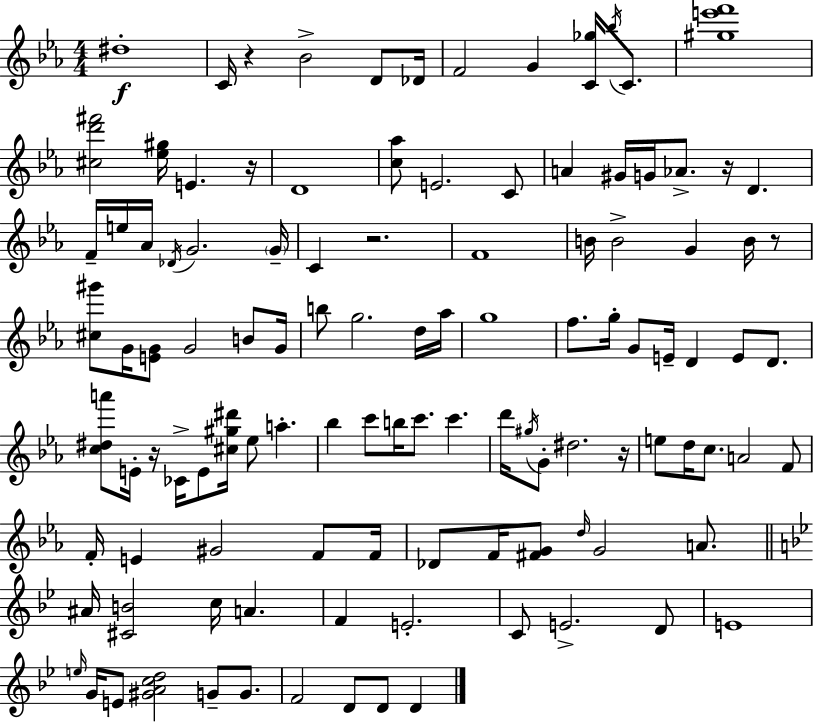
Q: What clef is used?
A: treble